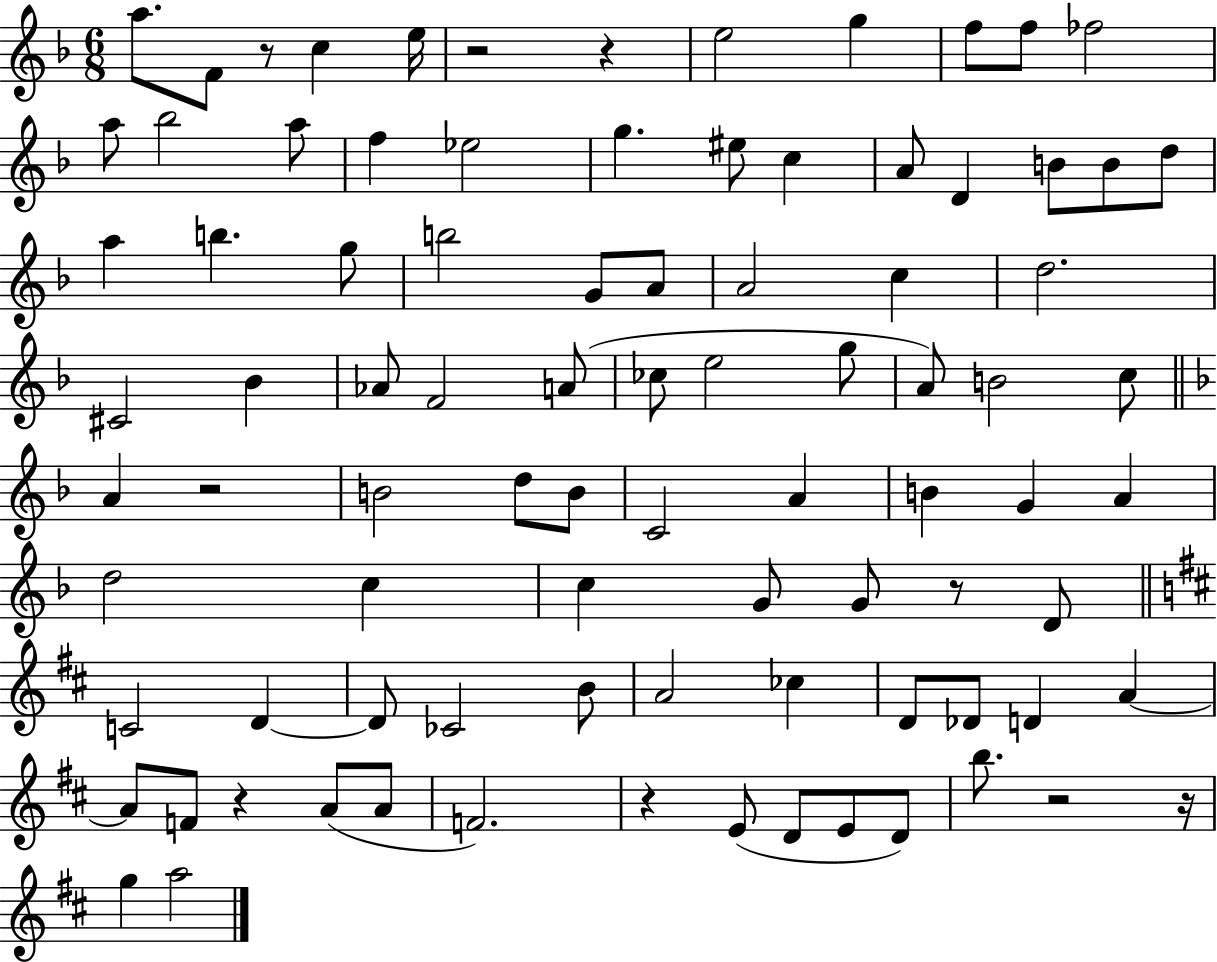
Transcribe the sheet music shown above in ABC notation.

X:1
T:
M:6/8
L:1/8
K:F
a3/2 F z c2 e/2 | z4 z2 | e4 g2 | f f _f4 |
a b4 a | f2 _e4 | g3 ^e c2 | A D2 =B =B d |
a2 =b3 g | =b4 G A | A4 c2 | d6 |
^C4 B2 | _A F4 (=A | _c e4 g | A) =B4 c ||
K:F
A2 z4 | =B4 d =B | C4 A2 | =B2 G2 A2 |
d4 c2 | c2 G G z D ||
K:D
=C4 D2- | D _C4 B | A4 _c2 | D _D =D2 A2- |
A =F z2 (A A | =F6) | z2 (E D E D) | b3/2 z4 z/2 |
g2 a4 |]